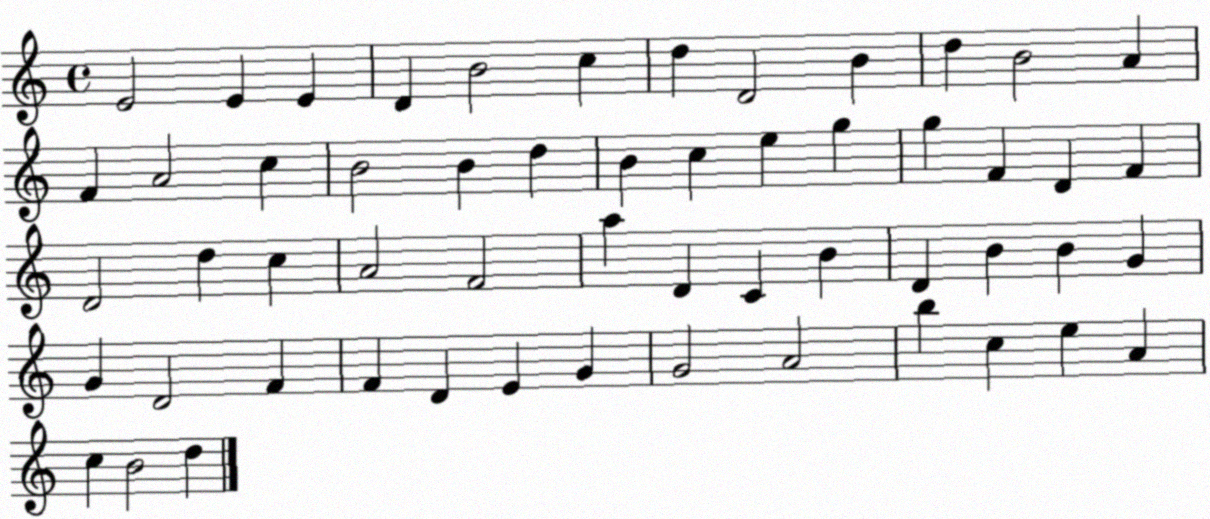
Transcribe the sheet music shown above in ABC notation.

X:1
T:
M:C
L:1/8
K:C
E4 E2 E2 | D2 B4 c2 | d2 D4 B2 | d2 B4 A2 |
F2 A4 c2 | B4 B2 d2 | B2 c2 e2 g2 | g2 F2 D2 F2 |
D4 d2 c2 | A4 F4 | a2 D2 C2 B2 | D2 B2 B2 G2 |
G2 D4 F2 | F2 D2 E2 G2 | G4 A4 | b2 c2 e2 A2 |
c2 B4 d2 |]